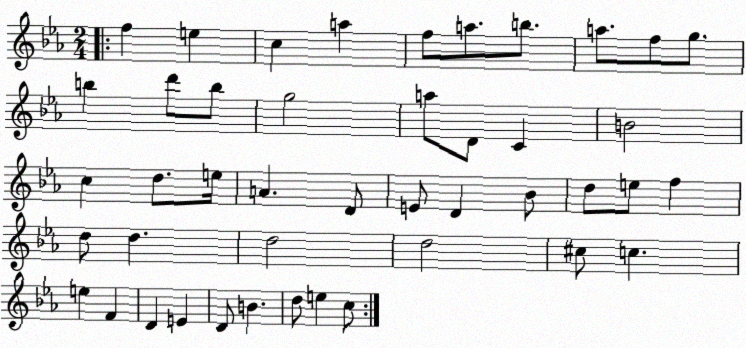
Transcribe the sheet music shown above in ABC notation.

X:1
T:
M:2/4
L:1/8
K:Eb
|: f2 =e2 | c2 =a2 | f =a3/2 =b3/2 | =a3/2 f g3/2 |
=b2 d' =b | g4 | =a D C2 | =B4 |
c2 d3/2 =e/2 | =A3 D | =E D2 B | d =e f2 |
d d3 | d4 | d4 | ^c =c3 |
=e2 F2 | D2 =E2 | D =B3 | d =e2 c :|